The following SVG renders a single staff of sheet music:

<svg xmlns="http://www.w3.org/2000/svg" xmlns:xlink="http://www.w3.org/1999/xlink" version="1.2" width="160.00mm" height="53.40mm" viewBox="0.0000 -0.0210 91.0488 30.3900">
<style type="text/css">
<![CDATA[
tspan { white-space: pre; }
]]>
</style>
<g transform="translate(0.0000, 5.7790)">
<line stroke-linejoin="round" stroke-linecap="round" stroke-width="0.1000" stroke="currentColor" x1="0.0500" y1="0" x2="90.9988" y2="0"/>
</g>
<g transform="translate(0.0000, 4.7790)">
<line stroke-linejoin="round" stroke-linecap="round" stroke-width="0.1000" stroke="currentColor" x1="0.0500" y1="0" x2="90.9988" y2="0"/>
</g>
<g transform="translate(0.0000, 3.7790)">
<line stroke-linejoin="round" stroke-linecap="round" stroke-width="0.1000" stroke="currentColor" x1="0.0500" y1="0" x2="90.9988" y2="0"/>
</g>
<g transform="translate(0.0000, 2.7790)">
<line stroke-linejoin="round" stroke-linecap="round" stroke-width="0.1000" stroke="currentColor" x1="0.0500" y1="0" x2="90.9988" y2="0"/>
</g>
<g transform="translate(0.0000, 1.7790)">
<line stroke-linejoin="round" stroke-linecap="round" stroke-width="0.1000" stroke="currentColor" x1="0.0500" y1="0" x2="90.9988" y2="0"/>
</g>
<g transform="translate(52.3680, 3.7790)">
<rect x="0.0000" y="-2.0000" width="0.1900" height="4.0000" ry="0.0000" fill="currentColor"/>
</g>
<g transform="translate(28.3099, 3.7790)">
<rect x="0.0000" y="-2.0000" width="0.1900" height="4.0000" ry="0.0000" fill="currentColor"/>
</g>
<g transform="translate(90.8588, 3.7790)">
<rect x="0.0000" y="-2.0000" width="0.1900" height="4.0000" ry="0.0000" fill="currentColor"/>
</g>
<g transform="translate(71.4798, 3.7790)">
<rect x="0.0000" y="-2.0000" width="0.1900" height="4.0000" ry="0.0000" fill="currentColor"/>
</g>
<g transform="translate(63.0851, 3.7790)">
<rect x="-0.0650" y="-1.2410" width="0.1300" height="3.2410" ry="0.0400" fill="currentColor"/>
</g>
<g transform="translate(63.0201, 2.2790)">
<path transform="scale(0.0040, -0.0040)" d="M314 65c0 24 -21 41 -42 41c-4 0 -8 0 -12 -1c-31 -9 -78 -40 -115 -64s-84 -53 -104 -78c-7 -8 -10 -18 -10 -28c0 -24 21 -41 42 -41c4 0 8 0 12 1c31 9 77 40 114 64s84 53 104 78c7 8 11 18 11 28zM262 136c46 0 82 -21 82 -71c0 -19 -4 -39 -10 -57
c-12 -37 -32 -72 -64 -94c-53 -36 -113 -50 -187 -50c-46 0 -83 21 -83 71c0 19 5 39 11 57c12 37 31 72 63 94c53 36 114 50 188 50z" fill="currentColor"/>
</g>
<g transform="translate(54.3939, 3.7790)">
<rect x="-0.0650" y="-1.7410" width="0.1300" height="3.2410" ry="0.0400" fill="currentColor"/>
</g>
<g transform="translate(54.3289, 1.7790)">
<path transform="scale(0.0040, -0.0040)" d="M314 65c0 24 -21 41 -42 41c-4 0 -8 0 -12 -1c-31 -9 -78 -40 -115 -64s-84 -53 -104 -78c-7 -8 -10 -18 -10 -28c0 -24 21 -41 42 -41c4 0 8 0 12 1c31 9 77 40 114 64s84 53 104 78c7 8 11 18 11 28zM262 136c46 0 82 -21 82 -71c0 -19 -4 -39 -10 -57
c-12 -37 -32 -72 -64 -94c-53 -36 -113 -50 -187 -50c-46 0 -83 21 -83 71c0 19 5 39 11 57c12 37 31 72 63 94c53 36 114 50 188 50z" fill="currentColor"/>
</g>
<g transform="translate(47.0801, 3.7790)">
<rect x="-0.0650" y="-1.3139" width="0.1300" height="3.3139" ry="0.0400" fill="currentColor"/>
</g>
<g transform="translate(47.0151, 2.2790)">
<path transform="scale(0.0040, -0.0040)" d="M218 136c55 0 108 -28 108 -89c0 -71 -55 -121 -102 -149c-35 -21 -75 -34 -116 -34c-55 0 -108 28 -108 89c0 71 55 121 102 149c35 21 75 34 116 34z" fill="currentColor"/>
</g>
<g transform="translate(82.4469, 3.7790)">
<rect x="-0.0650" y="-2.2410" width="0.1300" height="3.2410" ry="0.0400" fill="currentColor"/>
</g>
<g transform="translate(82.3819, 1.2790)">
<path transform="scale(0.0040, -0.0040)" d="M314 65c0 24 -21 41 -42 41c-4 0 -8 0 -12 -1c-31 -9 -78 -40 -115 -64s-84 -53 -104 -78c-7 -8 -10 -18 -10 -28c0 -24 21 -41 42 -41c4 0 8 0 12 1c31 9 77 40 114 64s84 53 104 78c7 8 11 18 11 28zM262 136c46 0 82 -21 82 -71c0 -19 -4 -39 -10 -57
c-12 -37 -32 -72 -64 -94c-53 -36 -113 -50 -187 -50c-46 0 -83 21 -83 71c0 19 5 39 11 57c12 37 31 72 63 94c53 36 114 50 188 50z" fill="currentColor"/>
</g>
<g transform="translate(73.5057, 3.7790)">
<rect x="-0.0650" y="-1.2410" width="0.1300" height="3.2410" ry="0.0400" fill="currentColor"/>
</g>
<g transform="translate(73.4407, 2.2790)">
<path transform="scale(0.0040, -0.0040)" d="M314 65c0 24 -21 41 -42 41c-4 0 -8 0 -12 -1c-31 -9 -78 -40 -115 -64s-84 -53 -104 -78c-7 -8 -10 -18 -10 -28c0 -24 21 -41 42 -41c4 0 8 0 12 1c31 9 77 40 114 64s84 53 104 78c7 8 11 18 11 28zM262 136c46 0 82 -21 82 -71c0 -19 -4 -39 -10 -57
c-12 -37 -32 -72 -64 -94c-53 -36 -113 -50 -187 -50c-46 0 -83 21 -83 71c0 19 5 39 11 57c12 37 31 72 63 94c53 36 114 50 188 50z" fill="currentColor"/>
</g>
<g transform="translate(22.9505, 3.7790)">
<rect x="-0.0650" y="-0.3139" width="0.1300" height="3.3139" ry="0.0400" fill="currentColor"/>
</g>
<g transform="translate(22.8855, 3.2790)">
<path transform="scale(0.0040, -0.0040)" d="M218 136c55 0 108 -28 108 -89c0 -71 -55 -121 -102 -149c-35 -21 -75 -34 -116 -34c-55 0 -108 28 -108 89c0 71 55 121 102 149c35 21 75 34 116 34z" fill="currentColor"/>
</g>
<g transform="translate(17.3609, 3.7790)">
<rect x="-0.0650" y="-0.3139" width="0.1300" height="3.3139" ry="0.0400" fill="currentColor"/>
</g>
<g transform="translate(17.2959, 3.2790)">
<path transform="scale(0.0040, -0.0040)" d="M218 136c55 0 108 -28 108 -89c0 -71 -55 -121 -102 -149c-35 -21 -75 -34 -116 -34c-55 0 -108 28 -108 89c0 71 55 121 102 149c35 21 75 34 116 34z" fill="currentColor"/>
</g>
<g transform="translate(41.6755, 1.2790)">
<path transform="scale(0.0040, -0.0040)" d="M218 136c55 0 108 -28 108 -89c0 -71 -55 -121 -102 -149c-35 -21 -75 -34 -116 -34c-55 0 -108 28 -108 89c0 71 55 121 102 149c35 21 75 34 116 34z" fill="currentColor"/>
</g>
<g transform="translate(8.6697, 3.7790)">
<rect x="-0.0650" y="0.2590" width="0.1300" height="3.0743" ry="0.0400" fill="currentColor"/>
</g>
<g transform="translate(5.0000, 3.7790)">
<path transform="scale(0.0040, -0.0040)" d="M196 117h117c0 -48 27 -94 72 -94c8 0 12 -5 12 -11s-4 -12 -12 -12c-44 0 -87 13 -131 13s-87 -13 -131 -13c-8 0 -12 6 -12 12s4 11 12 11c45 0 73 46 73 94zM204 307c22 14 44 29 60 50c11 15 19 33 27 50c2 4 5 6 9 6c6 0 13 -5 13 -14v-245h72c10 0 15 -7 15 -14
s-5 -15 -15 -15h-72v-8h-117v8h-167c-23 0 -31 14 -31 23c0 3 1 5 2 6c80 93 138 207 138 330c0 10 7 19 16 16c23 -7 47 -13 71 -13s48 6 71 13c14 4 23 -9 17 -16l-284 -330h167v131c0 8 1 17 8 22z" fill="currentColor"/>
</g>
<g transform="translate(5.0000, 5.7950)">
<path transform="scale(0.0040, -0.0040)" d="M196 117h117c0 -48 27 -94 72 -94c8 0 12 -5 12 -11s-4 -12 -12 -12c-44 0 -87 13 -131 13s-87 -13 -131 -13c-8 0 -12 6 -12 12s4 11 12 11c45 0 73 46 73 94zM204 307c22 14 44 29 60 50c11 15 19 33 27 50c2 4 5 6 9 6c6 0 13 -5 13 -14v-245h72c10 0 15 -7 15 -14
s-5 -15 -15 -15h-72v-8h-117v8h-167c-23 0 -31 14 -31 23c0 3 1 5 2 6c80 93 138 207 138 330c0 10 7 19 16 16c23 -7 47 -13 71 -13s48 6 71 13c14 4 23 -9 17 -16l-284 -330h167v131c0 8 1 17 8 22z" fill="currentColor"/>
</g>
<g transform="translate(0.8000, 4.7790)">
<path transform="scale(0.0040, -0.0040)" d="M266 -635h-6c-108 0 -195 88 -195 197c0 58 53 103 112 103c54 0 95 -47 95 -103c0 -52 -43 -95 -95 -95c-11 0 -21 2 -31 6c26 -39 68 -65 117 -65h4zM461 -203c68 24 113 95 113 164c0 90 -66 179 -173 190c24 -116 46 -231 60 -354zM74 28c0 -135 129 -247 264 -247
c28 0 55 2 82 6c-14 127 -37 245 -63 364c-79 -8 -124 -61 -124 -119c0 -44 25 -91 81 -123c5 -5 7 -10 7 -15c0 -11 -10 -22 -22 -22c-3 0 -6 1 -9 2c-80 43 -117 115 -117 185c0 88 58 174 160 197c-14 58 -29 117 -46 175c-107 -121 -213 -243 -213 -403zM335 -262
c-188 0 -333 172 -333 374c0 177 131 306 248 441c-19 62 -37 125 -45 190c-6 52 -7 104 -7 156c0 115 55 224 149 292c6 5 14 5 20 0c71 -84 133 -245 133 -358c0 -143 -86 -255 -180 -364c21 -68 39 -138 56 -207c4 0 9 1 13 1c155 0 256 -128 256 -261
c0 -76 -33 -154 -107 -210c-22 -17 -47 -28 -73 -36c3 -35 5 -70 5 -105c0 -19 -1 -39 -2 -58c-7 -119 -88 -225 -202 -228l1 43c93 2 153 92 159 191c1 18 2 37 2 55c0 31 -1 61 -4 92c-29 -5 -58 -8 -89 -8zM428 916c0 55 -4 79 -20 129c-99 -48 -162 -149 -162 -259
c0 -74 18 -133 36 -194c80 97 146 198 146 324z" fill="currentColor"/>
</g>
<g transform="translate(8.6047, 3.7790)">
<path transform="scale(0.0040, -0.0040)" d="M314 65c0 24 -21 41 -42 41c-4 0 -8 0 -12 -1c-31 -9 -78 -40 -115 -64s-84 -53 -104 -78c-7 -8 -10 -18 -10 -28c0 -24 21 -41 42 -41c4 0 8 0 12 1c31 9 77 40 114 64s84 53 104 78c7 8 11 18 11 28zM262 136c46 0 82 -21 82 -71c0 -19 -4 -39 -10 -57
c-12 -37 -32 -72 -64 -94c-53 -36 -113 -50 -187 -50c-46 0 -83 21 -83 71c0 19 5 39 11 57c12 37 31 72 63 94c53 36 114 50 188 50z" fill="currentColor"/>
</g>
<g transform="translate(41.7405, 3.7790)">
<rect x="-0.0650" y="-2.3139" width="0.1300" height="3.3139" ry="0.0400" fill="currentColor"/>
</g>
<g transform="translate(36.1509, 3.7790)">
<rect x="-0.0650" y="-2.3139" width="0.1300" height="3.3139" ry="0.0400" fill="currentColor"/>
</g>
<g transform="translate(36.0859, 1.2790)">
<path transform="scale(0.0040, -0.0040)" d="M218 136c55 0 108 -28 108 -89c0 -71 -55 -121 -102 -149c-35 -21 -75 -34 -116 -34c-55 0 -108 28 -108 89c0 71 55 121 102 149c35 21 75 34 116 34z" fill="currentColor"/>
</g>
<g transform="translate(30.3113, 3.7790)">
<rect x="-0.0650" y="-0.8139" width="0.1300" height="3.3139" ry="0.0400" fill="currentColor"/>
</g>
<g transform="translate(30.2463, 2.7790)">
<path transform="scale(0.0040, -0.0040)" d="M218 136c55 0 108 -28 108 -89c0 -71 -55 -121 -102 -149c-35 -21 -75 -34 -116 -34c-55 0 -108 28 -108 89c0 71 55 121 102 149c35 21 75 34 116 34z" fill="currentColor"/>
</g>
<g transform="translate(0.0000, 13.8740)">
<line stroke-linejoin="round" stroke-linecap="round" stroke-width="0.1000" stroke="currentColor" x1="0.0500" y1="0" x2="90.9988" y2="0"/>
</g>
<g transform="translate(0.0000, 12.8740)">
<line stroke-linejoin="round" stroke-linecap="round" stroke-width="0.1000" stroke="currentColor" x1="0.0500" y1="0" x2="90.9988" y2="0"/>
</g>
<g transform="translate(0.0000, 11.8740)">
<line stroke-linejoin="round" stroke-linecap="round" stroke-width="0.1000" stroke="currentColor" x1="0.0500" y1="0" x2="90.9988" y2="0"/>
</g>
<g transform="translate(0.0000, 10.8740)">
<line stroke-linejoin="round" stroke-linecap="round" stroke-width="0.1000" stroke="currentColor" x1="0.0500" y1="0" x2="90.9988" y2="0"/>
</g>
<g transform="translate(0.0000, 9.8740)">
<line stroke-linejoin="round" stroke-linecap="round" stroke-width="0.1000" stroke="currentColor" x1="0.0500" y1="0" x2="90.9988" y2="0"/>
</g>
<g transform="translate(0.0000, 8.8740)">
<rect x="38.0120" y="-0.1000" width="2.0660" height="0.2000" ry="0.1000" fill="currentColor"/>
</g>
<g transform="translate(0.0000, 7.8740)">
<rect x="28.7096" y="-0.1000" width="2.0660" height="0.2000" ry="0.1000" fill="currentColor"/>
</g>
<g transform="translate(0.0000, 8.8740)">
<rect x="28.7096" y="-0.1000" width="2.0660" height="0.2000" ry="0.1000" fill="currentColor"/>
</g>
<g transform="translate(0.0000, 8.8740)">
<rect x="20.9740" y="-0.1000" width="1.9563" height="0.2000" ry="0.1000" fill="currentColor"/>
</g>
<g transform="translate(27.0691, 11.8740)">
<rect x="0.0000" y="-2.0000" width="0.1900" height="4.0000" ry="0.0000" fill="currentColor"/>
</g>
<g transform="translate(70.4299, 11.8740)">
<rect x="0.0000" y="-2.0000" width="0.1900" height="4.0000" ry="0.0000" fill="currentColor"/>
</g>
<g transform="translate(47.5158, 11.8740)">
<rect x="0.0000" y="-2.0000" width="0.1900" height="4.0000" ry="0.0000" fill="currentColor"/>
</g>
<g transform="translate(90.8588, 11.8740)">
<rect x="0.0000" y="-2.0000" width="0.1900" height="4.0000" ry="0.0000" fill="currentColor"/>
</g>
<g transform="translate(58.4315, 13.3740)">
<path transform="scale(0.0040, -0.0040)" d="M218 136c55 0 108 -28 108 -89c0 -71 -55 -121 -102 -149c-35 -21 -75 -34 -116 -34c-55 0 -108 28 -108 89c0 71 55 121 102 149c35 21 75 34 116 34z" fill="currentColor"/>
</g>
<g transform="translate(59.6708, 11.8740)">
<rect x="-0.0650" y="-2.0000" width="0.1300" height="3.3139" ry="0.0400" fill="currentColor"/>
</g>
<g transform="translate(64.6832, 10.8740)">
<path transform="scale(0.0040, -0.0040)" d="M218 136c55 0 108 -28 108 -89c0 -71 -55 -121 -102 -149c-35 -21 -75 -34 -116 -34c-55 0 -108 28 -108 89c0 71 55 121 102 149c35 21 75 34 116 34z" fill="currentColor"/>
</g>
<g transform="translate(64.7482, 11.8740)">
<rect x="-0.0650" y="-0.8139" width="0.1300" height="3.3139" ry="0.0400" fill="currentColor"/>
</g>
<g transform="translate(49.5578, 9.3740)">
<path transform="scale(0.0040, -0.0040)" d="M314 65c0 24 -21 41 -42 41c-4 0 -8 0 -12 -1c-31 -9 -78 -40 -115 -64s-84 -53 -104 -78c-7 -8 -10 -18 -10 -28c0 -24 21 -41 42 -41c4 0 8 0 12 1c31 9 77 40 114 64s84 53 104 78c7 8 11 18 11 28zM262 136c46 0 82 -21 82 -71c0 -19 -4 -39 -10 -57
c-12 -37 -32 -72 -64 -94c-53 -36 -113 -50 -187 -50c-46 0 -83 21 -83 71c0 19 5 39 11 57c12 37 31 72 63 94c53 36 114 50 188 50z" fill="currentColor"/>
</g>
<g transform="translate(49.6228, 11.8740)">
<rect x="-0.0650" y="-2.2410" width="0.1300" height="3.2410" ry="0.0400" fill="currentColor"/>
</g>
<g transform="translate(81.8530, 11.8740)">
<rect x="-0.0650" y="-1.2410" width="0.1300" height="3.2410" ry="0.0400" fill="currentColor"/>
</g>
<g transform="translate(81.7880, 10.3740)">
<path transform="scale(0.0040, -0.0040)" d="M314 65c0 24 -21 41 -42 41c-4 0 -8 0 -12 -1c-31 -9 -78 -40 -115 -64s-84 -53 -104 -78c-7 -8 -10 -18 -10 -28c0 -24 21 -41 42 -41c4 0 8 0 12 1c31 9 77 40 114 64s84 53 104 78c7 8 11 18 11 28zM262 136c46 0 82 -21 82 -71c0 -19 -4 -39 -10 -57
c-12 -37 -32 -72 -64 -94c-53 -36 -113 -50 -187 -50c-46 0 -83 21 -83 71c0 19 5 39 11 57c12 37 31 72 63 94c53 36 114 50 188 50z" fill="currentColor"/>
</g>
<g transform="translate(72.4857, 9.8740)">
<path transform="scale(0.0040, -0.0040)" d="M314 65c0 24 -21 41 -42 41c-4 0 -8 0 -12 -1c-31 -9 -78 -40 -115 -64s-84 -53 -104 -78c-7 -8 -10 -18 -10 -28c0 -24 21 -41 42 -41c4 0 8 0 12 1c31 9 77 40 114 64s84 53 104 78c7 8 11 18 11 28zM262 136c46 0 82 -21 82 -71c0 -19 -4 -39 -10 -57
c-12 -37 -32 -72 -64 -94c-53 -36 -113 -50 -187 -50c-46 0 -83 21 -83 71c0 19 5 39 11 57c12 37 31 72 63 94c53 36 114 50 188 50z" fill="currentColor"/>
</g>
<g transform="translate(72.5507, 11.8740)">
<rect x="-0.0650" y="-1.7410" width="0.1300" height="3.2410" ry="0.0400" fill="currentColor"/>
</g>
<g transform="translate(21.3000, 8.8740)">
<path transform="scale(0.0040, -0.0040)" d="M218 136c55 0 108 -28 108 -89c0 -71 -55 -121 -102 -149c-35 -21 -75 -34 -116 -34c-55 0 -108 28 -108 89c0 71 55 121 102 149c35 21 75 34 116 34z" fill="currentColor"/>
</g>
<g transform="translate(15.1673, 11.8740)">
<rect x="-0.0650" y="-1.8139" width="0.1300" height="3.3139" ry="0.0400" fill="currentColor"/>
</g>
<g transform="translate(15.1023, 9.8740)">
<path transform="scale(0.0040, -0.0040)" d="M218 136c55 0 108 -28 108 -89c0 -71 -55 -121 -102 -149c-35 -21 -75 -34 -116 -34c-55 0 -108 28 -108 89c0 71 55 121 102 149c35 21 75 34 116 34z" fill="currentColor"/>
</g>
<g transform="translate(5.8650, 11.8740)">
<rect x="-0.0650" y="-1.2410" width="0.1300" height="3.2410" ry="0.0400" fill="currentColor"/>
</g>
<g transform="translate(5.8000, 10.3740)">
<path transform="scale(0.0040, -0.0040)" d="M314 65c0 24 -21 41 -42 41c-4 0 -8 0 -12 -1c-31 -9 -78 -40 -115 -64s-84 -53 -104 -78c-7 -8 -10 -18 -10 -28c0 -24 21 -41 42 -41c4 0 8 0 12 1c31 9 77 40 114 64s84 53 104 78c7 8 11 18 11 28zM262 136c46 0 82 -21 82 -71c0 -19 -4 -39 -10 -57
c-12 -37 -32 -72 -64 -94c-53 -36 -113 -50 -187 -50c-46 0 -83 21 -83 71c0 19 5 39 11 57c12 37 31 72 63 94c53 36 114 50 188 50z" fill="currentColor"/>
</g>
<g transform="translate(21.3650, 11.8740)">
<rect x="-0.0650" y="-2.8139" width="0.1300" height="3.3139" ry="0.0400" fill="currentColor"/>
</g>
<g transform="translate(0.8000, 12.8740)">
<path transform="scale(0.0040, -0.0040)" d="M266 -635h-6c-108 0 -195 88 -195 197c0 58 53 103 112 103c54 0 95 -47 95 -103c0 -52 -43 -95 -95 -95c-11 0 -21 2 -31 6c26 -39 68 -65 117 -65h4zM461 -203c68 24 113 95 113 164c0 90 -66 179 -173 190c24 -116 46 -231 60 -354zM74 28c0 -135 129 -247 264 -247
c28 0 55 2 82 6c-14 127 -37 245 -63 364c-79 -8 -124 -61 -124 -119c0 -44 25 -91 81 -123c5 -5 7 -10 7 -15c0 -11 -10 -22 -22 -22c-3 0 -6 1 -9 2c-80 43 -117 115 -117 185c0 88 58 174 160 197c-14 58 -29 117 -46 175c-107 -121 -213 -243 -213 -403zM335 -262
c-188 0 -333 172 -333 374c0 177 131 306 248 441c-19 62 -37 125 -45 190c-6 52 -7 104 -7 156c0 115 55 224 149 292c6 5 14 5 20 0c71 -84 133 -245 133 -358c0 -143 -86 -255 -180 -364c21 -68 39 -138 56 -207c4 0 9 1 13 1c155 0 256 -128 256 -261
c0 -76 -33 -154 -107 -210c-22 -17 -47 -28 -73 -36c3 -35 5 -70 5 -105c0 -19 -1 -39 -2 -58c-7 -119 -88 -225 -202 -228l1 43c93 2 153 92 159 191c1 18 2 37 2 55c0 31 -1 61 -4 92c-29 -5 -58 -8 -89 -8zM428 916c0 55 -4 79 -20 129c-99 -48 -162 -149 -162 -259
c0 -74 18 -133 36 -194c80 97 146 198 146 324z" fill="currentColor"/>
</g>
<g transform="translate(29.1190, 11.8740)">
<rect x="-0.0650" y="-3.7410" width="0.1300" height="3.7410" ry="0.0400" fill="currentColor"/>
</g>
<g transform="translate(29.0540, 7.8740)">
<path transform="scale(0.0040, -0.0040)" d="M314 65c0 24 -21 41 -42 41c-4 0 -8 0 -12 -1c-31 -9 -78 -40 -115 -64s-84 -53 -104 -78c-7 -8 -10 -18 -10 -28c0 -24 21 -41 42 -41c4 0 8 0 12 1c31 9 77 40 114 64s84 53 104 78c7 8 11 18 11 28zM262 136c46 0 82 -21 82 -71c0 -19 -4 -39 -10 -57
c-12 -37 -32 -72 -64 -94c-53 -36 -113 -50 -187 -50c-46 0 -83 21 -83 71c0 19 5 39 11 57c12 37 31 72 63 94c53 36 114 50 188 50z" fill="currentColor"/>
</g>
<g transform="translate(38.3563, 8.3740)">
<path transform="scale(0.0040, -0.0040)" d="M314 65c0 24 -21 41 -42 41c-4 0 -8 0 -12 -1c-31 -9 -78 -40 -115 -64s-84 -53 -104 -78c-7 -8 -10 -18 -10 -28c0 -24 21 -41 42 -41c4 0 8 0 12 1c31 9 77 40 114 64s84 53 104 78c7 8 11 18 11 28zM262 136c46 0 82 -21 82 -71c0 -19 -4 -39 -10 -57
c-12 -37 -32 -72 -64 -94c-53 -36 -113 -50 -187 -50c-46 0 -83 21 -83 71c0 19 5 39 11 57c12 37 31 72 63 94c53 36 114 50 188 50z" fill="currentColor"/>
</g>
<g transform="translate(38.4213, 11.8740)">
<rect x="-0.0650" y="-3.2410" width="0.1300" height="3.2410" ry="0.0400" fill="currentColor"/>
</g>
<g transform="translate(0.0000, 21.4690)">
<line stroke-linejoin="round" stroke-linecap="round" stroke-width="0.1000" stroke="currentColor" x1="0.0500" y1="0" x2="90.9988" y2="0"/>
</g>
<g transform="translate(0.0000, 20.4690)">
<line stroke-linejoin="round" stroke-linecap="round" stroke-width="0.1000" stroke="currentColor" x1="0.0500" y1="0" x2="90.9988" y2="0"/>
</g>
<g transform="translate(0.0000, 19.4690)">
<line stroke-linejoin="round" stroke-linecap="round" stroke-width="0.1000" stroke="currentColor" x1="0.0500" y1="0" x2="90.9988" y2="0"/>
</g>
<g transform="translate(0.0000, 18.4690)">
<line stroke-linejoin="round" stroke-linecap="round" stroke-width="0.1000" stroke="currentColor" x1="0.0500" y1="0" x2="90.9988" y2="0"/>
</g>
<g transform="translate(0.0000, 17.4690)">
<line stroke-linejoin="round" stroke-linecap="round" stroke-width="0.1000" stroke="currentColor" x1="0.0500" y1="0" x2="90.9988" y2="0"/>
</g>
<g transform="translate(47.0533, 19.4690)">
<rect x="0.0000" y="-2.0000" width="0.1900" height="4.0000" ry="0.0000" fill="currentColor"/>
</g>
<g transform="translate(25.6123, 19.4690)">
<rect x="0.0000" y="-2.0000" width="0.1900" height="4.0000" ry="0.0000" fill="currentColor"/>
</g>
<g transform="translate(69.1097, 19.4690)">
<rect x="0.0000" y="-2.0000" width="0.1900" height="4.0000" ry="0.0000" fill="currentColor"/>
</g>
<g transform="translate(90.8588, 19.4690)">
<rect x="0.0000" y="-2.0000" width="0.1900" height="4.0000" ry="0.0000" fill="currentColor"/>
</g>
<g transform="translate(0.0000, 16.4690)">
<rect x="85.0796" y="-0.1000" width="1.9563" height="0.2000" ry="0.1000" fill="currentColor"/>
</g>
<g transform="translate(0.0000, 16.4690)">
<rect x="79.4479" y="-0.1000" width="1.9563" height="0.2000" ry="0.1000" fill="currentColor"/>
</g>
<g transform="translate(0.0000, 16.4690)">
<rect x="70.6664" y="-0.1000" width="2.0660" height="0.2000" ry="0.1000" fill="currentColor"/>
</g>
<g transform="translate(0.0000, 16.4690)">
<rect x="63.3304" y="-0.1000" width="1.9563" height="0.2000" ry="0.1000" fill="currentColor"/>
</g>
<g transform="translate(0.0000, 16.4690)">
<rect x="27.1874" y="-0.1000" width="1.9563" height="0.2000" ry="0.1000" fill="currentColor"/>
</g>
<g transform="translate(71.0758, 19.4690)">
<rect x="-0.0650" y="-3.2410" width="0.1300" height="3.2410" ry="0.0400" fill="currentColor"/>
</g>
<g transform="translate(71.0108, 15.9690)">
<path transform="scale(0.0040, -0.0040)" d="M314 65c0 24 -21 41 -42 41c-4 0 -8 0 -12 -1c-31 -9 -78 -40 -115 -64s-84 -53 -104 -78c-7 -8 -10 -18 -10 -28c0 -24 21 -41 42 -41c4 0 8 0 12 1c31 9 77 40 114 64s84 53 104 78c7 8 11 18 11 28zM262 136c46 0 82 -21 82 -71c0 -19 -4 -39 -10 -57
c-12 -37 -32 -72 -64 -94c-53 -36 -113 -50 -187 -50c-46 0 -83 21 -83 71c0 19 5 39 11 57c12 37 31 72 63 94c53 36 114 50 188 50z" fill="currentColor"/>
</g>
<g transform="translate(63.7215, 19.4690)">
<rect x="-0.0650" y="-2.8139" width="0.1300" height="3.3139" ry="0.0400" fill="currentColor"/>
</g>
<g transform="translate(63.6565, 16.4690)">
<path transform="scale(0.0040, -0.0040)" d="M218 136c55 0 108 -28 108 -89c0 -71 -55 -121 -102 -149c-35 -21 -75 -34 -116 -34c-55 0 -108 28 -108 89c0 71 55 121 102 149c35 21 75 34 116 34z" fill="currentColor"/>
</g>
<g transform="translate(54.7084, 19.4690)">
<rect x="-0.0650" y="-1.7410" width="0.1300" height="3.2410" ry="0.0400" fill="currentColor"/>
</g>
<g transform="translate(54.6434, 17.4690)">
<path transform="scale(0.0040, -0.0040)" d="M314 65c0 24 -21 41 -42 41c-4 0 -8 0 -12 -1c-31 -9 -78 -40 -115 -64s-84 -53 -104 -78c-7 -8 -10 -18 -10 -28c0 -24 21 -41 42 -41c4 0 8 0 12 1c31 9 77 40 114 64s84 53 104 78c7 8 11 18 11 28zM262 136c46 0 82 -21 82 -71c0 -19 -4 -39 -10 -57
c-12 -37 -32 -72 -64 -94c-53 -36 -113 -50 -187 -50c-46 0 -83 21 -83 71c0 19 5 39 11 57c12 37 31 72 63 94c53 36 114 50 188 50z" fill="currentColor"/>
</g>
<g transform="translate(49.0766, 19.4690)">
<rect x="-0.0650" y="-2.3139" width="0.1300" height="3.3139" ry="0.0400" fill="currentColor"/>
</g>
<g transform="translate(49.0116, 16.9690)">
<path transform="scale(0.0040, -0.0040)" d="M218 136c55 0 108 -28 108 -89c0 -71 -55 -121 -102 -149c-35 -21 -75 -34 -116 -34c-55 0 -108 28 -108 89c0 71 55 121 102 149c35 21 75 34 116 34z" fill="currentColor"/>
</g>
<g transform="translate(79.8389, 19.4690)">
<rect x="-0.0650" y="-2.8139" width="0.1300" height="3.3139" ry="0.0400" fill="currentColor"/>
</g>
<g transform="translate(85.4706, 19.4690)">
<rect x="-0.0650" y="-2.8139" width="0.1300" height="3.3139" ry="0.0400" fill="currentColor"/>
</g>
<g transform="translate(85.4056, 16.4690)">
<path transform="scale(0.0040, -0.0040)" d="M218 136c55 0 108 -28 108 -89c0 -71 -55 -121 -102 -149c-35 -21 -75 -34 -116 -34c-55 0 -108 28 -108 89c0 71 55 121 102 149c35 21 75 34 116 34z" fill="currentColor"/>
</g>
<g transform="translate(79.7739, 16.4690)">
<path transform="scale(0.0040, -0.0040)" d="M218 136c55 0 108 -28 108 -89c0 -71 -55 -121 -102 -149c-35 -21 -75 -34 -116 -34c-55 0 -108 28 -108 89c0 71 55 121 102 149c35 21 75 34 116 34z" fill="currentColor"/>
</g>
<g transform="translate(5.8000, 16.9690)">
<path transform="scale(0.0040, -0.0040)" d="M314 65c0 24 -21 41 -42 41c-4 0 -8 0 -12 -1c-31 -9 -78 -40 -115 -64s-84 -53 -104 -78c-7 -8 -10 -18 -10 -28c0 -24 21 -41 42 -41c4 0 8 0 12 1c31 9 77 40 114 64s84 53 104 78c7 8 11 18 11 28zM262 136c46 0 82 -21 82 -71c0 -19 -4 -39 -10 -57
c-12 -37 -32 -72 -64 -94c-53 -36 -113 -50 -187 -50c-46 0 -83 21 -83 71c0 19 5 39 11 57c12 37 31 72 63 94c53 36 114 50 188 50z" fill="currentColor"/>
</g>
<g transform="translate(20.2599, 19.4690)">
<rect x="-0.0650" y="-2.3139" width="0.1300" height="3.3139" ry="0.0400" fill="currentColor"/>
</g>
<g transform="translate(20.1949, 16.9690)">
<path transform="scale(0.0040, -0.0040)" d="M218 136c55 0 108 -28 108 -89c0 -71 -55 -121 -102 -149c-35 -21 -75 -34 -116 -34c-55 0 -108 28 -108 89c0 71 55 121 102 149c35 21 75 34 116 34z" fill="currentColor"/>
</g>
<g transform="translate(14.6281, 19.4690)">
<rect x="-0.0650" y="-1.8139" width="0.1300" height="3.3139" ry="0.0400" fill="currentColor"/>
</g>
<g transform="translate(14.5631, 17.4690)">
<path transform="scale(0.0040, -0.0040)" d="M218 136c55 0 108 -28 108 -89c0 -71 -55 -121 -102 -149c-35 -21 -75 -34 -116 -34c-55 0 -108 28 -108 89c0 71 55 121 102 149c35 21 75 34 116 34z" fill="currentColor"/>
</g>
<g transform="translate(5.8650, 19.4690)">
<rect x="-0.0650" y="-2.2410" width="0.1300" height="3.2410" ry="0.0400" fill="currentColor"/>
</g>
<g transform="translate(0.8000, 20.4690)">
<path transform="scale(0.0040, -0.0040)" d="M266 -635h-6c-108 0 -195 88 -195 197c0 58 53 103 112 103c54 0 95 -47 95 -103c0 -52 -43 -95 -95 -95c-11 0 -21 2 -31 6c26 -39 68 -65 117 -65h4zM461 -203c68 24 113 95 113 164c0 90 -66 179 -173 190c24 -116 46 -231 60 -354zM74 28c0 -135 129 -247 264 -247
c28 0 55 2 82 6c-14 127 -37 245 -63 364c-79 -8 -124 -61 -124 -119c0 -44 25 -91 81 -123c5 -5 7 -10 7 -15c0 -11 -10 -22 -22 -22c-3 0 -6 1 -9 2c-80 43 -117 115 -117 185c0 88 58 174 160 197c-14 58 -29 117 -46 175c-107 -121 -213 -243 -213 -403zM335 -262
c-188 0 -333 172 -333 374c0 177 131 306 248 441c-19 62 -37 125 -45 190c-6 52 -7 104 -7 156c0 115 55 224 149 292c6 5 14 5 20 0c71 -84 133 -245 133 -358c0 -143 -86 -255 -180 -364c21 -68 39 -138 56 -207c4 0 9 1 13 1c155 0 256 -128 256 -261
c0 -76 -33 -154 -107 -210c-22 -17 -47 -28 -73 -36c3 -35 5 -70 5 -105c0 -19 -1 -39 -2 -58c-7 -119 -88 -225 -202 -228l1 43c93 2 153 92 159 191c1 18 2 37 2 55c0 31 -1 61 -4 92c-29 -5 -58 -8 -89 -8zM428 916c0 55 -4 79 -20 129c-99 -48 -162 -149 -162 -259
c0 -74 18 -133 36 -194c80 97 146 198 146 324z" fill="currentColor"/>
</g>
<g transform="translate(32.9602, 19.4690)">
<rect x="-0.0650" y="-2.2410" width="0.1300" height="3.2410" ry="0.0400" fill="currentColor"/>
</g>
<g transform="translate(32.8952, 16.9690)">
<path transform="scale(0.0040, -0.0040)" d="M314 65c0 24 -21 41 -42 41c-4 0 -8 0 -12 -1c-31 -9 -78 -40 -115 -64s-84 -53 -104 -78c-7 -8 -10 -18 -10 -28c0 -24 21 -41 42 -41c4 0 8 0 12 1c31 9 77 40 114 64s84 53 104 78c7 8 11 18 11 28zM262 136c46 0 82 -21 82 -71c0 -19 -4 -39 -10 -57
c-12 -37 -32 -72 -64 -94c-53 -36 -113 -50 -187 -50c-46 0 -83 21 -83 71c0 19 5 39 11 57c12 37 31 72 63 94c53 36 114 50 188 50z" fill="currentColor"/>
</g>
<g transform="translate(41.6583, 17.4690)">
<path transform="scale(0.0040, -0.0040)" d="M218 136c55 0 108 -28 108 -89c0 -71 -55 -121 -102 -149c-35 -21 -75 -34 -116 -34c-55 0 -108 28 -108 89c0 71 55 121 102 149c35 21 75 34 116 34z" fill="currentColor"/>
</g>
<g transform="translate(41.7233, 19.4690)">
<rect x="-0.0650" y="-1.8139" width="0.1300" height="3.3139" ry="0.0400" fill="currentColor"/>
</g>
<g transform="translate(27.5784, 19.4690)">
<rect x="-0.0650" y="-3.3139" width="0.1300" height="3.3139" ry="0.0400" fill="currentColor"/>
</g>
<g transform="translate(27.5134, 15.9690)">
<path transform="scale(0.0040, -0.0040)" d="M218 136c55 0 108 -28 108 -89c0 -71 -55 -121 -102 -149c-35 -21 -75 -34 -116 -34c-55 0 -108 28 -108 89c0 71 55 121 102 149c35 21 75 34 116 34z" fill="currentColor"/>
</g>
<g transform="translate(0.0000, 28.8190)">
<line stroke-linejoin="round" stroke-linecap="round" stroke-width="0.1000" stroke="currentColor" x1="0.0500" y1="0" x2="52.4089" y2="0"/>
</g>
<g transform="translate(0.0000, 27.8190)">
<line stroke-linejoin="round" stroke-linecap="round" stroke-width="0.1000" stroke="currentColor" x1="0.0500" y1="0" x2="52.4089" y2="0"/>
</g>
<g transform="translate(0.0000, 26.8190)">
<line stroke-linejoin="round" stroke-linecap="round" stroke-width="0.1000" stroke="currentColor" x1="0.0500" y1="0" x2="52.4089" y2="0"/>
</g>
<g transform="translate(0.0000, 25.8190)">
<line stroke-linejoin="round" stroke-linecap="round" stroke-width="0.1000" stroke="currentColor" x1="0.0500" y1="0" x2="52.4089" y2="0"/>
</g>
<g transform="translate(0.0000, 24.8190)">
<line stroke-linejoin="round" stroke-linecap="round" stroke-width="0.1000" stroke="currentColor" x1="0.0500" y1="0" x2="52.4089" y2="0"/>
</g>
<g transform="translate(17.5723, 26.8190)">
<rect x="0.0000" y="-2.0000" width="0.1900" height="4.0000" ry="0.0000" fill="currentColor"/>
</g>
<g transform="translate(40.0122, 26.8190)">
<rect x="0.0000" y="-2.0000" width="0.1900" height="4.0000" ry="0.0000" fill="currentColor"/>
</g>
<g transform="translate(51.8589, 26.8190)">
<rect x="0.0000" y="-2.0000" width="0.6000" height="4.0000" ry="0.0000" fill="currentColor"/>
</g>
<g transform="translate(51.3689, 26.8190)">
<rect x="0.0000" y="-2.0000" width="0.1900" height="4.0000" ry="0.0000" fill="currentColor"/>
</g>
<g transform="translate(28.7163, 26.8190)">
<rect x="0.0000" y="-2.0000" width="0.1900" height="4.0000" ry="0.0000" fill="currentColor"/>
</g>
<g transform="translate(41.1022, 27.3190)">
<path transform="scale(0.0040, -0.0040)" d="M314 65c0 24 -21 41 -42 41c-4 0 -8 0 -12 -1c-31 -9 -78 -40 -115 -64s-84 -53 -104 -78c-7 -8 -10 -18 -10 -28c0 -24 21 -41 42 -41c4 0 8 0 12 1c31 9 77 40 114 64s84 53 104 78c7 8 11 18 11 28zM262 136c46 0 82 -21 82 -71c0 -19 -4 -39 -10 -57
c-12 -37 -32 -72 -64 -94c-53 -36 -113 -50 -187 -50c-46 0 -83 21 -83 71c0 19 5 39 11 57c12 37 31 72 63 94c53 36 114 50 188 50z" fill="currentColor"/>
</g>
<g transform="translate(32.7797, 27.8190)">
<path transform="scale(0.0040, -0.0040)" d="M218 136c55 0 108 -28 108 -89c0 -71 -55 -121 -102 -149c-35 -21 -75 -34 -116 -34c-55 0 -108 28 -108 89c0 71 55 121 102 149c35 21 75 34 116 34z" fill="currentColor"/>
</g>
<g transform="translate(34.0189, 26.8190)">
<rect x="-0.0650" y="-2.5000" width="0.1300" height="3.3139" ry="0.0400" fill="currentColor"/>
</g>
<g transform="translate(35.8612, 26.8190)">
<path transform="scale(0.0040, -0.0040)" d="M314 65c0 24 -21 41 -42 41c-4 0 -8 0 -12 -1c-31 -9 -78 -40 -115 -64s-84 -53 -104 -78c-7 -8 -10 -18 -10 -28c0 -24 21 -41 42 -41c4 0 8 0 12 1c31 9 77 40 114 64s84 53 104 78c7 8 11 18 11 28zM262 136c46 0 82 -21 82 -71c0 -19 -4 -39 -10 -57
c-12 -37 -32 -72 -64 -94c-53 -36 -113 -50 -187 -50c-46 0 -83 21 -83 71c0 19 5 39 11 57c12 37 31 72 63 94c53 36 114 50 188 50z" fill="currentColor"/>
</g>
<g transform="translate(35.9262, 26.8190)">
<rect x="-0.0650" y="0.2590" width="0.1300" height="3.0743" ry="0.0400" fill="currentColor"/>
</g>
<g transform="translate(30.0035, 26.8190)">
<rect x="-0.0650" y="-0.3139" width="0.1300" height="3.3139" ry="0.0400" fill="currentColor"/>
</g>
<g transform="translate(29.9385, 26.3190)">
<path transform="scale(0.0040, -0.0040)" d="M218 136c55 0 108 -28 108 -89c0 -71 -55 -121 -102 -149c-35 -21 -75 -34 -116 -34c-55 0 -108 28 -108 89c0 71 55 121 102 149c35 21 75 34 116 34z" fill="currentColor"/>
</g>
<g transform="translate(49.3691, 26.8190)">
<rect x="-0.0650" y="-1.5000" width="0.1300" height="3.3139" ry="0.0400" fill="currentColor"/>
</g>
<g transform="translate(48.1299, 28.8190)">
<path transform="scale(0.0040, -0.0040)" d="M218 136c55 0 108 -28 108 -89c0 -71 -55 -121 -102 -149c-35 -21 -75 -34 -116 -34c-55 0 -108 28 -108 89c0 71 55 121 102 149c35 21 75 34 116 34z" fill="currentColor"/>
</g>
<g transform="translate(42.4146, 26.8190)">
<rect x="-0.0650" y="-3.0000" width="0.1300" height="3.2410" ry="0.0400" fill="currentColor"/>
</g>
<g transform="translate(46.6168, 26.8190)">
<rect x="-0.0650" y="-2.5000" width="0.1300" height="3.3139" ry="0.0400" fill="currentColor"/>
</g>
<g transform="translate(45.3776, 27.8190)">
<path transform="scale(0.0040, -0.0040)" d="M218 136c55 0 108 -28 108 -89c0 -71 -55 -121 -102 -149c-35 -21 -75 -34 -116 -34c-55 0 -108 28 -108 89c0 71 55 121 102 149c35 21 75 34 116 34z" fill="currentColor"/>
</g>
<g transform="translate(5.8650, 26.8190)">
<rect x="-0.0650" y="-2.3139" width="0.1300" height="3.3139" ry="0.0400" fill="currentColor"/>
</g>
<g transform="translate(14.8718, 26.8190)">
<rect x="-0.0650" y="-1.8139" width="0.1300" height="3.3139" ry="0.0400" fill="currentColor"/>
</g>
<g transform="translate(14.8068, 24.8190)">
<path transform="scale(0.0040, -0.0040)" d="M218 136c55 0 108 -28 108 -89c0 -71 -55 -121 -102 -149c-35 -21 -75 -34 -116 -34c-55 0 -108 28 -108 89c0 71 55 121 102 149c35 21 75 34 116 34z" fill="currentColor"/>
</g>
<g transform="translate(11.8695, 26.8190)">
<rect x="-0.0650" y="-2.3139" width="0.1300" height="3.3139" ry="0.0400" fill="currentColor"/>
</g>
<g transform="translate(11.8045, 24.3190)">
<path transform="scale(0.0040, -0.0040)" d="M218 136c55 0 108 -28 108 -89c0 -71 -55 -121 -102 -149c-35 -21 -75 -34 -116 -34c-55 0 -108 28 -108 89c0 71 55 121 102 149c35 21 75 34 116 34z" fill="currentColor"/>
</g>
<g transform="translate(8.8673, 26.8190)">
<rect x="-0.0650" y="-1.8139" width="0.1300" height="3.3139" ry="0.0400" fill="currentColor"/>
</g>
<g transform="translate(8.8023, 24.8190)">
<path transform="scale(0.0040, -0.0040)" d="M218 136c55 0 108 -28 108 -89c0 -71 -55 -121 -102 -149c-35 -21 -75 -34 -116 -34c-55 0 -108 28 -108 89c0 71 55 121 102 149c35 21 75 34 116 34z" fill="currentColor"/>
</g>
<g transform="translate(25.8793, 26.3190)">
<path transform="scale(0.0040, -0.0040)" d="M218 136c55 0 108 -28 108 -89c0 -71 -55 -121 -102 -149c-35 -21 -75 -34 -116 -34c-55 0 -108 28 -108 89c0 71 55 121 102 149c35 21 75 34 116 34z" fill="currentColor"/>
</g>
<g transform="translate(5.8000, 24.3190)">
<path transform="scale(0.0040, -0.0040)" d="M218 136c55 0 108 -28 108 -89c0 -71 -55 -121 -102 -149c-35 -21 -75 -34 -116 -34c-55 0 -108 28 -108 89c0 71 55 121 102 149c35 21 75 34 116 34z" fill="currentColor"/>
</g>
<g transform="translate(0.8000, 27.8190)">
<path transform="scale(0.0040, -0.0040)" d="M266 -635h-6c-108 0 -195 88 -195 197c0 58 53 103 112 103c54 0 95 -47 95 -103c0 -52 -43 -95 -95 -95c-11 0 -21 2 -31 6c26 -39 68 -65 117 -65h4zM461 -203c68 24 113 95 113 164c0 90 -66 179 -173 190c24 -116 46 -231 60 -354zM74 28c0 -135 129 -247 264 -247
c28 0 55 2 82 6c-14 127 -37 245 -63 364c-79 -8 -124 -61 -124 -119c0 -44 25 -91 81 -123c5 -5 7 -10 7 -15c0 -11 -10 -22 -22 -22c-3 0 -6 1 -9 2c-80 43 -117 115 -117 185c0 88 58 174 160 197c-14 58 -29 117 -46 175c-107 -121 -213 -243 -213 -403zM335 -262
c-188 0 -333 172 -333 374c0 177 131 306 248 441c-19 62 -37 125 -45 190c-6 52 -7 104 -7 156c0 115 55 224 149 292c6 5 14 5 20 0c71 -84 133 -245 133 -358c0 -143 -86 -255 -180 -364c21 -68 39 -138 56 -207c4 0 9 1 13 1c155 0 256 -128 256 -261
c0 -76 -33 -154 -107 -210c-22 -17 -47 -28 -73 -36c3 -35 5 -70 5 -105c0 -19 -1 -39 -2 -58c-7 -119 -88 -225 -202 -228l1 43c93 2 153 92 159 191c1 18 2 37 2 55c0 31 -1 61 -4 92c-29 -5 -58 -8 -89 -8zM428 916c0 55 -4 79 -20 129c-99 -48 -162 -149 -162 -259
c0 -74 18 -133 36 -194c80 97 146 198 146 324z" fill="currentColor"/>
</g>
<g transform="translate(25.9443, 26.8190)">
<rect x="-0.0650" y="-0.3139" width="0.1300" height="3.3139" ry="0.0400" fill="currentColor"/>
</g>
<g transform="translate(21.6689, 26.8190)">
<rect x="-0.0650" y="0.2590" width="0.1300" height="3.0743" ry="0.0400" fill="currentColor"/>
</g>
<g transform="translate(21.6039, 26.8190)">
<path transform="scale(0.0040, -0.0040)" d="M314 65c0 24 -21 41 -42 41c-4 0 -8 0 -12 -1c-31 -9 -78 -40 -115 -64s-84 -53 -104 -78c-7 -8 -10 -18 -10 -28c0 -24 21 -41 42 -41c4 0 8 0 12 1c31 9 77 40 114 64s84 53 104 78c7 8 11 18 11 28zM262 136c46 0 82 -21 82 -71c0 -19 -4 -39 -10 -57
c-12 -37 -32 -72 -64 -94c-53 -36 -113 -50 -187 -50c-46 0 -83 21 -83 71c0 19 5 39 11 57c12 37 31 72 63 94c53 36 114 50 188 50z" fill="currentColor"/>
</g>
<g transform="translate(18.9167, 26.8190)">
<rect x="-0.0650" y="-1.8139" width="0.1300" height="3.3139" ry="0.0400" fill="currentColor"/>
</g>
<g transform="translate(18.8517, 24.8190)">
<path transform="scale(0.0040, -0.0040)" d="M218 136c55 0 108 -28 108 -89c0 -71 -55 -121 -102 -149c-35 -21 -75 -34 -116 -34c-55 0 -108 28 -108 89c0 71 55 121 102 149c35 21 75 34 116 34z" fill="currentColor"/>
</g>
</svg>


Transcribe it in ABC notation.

X:1
T:
M:4/4
L:1/8
K:C
B4 c2 c2 | d2 g2 g2 e2 | f4 e4 | e4 g4 |
e4 f2 a2 | c'4 b4 | g4 F2 d2 | f4 e4 |
g4 f2 g2 | b2 g4 f2 | g2 f4 a2 | b4 a2 a2 |
g2 f2 g2 f2 | f2 B4 c2 | c2 G2 B4 | A4 G2 E2 |]